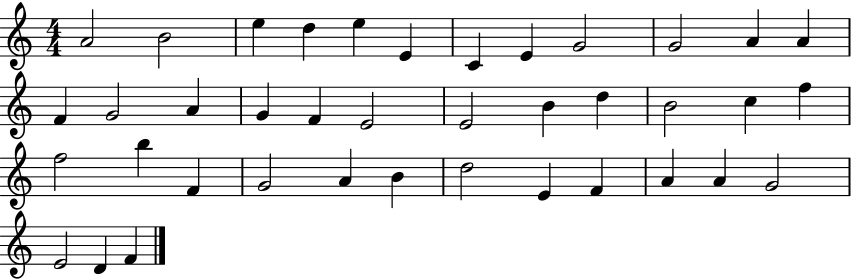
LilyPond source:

{
  \clef treble
  \numericTimeSignature
  \time 4/4
  \key c \major
  a'2 b'2 | e''4 d''4 e''4 e'4 | c'4 e'4 g'2 | g'2 a'4 a'4 | \break f'4 g'2 a'4 | g'4 f'4 e'2 | e'2 b'4 d''4 | b'2 c''4 f''4 | \break f''2 b''4 f'4 | g'2 a'4 b'4 | d''2 e'4 f'4 | a'4 a'4 g'2 | \break e'2 d'4 f'4 | \bar "|."
}